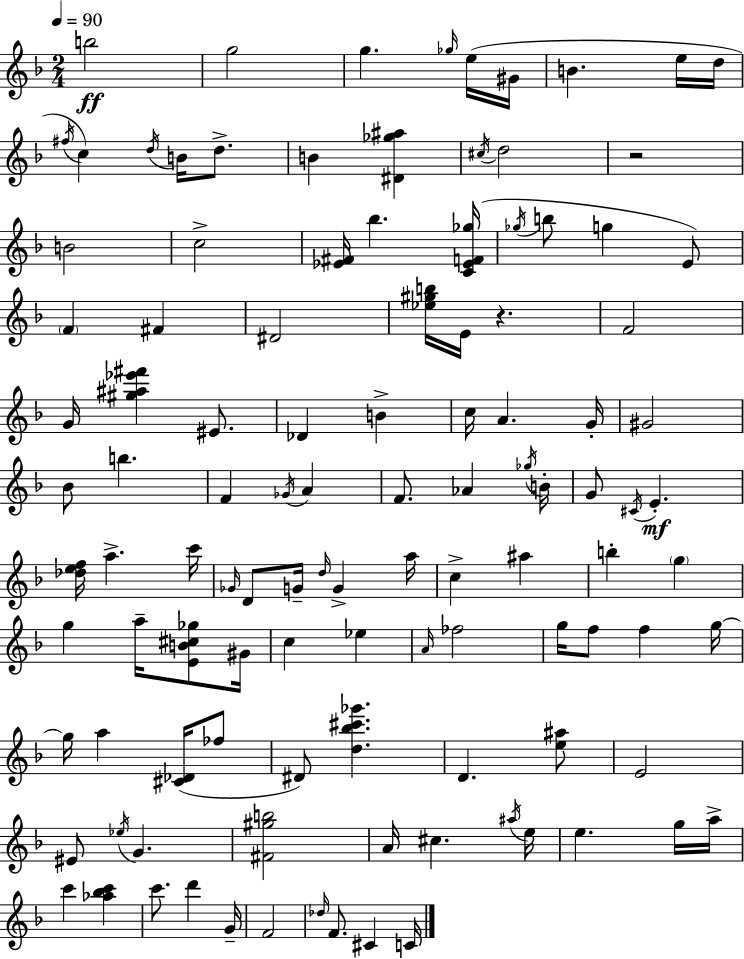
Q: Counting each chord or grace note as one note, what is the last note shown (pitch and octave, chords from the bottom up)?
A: C4